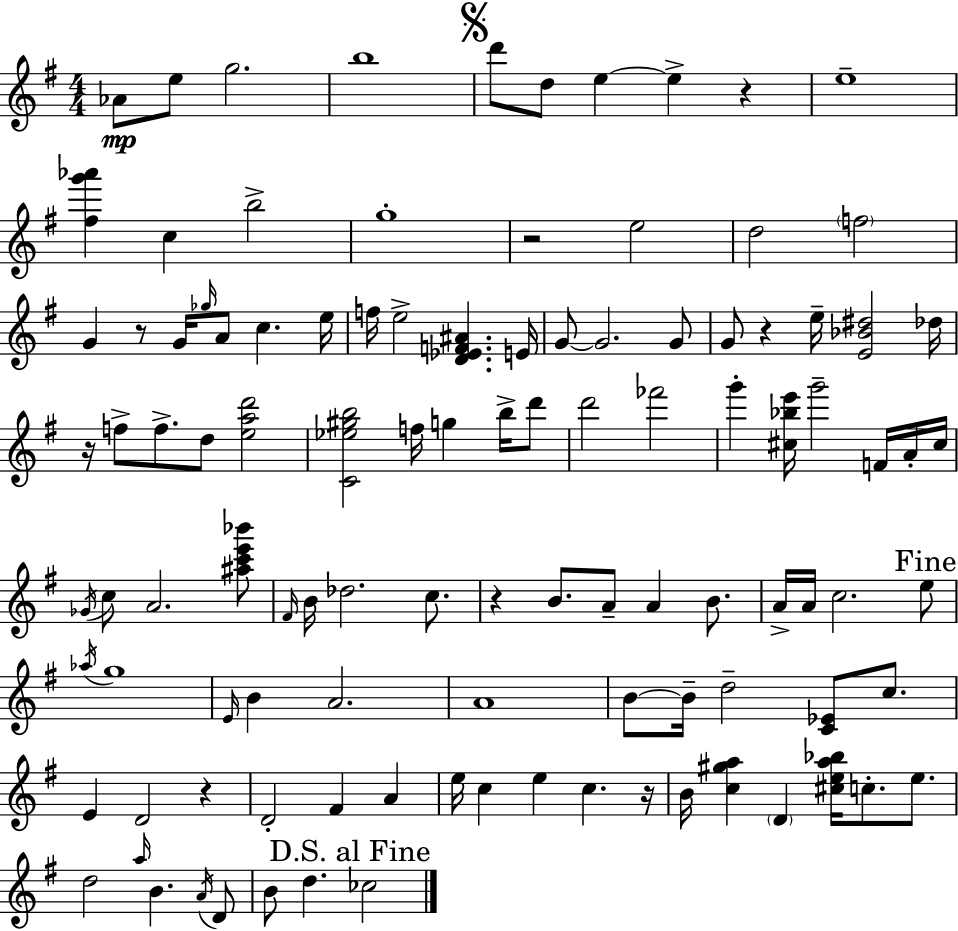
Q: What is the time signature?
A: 4/4